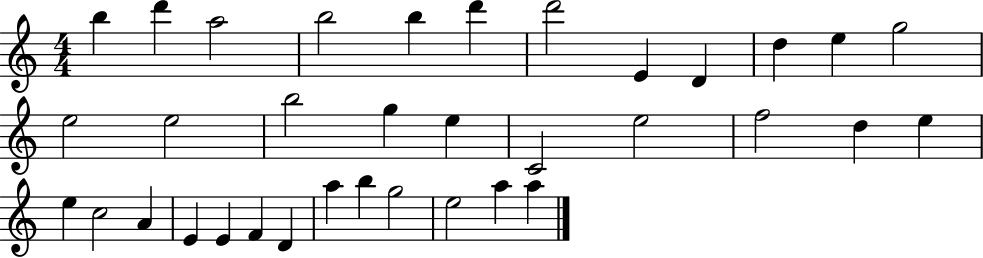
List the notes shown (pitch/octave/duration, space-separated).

B5/q D6/q A5/h B5/h B5/q D6/q D6/h E4/q D4/q D5/q E5/q G5/h E5/h E5/h B5/h G5/q E5/q C4/h E5/h F5/h D5/q E5/q E5/q C5/h A4/q E4/q E4/q F4/q D4/q A5/q B5/q G5/h E5/h A5/q A5/q